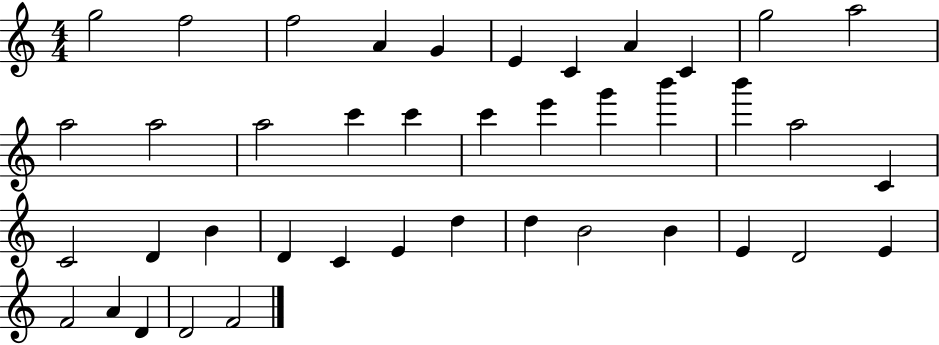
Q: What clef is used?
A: treble